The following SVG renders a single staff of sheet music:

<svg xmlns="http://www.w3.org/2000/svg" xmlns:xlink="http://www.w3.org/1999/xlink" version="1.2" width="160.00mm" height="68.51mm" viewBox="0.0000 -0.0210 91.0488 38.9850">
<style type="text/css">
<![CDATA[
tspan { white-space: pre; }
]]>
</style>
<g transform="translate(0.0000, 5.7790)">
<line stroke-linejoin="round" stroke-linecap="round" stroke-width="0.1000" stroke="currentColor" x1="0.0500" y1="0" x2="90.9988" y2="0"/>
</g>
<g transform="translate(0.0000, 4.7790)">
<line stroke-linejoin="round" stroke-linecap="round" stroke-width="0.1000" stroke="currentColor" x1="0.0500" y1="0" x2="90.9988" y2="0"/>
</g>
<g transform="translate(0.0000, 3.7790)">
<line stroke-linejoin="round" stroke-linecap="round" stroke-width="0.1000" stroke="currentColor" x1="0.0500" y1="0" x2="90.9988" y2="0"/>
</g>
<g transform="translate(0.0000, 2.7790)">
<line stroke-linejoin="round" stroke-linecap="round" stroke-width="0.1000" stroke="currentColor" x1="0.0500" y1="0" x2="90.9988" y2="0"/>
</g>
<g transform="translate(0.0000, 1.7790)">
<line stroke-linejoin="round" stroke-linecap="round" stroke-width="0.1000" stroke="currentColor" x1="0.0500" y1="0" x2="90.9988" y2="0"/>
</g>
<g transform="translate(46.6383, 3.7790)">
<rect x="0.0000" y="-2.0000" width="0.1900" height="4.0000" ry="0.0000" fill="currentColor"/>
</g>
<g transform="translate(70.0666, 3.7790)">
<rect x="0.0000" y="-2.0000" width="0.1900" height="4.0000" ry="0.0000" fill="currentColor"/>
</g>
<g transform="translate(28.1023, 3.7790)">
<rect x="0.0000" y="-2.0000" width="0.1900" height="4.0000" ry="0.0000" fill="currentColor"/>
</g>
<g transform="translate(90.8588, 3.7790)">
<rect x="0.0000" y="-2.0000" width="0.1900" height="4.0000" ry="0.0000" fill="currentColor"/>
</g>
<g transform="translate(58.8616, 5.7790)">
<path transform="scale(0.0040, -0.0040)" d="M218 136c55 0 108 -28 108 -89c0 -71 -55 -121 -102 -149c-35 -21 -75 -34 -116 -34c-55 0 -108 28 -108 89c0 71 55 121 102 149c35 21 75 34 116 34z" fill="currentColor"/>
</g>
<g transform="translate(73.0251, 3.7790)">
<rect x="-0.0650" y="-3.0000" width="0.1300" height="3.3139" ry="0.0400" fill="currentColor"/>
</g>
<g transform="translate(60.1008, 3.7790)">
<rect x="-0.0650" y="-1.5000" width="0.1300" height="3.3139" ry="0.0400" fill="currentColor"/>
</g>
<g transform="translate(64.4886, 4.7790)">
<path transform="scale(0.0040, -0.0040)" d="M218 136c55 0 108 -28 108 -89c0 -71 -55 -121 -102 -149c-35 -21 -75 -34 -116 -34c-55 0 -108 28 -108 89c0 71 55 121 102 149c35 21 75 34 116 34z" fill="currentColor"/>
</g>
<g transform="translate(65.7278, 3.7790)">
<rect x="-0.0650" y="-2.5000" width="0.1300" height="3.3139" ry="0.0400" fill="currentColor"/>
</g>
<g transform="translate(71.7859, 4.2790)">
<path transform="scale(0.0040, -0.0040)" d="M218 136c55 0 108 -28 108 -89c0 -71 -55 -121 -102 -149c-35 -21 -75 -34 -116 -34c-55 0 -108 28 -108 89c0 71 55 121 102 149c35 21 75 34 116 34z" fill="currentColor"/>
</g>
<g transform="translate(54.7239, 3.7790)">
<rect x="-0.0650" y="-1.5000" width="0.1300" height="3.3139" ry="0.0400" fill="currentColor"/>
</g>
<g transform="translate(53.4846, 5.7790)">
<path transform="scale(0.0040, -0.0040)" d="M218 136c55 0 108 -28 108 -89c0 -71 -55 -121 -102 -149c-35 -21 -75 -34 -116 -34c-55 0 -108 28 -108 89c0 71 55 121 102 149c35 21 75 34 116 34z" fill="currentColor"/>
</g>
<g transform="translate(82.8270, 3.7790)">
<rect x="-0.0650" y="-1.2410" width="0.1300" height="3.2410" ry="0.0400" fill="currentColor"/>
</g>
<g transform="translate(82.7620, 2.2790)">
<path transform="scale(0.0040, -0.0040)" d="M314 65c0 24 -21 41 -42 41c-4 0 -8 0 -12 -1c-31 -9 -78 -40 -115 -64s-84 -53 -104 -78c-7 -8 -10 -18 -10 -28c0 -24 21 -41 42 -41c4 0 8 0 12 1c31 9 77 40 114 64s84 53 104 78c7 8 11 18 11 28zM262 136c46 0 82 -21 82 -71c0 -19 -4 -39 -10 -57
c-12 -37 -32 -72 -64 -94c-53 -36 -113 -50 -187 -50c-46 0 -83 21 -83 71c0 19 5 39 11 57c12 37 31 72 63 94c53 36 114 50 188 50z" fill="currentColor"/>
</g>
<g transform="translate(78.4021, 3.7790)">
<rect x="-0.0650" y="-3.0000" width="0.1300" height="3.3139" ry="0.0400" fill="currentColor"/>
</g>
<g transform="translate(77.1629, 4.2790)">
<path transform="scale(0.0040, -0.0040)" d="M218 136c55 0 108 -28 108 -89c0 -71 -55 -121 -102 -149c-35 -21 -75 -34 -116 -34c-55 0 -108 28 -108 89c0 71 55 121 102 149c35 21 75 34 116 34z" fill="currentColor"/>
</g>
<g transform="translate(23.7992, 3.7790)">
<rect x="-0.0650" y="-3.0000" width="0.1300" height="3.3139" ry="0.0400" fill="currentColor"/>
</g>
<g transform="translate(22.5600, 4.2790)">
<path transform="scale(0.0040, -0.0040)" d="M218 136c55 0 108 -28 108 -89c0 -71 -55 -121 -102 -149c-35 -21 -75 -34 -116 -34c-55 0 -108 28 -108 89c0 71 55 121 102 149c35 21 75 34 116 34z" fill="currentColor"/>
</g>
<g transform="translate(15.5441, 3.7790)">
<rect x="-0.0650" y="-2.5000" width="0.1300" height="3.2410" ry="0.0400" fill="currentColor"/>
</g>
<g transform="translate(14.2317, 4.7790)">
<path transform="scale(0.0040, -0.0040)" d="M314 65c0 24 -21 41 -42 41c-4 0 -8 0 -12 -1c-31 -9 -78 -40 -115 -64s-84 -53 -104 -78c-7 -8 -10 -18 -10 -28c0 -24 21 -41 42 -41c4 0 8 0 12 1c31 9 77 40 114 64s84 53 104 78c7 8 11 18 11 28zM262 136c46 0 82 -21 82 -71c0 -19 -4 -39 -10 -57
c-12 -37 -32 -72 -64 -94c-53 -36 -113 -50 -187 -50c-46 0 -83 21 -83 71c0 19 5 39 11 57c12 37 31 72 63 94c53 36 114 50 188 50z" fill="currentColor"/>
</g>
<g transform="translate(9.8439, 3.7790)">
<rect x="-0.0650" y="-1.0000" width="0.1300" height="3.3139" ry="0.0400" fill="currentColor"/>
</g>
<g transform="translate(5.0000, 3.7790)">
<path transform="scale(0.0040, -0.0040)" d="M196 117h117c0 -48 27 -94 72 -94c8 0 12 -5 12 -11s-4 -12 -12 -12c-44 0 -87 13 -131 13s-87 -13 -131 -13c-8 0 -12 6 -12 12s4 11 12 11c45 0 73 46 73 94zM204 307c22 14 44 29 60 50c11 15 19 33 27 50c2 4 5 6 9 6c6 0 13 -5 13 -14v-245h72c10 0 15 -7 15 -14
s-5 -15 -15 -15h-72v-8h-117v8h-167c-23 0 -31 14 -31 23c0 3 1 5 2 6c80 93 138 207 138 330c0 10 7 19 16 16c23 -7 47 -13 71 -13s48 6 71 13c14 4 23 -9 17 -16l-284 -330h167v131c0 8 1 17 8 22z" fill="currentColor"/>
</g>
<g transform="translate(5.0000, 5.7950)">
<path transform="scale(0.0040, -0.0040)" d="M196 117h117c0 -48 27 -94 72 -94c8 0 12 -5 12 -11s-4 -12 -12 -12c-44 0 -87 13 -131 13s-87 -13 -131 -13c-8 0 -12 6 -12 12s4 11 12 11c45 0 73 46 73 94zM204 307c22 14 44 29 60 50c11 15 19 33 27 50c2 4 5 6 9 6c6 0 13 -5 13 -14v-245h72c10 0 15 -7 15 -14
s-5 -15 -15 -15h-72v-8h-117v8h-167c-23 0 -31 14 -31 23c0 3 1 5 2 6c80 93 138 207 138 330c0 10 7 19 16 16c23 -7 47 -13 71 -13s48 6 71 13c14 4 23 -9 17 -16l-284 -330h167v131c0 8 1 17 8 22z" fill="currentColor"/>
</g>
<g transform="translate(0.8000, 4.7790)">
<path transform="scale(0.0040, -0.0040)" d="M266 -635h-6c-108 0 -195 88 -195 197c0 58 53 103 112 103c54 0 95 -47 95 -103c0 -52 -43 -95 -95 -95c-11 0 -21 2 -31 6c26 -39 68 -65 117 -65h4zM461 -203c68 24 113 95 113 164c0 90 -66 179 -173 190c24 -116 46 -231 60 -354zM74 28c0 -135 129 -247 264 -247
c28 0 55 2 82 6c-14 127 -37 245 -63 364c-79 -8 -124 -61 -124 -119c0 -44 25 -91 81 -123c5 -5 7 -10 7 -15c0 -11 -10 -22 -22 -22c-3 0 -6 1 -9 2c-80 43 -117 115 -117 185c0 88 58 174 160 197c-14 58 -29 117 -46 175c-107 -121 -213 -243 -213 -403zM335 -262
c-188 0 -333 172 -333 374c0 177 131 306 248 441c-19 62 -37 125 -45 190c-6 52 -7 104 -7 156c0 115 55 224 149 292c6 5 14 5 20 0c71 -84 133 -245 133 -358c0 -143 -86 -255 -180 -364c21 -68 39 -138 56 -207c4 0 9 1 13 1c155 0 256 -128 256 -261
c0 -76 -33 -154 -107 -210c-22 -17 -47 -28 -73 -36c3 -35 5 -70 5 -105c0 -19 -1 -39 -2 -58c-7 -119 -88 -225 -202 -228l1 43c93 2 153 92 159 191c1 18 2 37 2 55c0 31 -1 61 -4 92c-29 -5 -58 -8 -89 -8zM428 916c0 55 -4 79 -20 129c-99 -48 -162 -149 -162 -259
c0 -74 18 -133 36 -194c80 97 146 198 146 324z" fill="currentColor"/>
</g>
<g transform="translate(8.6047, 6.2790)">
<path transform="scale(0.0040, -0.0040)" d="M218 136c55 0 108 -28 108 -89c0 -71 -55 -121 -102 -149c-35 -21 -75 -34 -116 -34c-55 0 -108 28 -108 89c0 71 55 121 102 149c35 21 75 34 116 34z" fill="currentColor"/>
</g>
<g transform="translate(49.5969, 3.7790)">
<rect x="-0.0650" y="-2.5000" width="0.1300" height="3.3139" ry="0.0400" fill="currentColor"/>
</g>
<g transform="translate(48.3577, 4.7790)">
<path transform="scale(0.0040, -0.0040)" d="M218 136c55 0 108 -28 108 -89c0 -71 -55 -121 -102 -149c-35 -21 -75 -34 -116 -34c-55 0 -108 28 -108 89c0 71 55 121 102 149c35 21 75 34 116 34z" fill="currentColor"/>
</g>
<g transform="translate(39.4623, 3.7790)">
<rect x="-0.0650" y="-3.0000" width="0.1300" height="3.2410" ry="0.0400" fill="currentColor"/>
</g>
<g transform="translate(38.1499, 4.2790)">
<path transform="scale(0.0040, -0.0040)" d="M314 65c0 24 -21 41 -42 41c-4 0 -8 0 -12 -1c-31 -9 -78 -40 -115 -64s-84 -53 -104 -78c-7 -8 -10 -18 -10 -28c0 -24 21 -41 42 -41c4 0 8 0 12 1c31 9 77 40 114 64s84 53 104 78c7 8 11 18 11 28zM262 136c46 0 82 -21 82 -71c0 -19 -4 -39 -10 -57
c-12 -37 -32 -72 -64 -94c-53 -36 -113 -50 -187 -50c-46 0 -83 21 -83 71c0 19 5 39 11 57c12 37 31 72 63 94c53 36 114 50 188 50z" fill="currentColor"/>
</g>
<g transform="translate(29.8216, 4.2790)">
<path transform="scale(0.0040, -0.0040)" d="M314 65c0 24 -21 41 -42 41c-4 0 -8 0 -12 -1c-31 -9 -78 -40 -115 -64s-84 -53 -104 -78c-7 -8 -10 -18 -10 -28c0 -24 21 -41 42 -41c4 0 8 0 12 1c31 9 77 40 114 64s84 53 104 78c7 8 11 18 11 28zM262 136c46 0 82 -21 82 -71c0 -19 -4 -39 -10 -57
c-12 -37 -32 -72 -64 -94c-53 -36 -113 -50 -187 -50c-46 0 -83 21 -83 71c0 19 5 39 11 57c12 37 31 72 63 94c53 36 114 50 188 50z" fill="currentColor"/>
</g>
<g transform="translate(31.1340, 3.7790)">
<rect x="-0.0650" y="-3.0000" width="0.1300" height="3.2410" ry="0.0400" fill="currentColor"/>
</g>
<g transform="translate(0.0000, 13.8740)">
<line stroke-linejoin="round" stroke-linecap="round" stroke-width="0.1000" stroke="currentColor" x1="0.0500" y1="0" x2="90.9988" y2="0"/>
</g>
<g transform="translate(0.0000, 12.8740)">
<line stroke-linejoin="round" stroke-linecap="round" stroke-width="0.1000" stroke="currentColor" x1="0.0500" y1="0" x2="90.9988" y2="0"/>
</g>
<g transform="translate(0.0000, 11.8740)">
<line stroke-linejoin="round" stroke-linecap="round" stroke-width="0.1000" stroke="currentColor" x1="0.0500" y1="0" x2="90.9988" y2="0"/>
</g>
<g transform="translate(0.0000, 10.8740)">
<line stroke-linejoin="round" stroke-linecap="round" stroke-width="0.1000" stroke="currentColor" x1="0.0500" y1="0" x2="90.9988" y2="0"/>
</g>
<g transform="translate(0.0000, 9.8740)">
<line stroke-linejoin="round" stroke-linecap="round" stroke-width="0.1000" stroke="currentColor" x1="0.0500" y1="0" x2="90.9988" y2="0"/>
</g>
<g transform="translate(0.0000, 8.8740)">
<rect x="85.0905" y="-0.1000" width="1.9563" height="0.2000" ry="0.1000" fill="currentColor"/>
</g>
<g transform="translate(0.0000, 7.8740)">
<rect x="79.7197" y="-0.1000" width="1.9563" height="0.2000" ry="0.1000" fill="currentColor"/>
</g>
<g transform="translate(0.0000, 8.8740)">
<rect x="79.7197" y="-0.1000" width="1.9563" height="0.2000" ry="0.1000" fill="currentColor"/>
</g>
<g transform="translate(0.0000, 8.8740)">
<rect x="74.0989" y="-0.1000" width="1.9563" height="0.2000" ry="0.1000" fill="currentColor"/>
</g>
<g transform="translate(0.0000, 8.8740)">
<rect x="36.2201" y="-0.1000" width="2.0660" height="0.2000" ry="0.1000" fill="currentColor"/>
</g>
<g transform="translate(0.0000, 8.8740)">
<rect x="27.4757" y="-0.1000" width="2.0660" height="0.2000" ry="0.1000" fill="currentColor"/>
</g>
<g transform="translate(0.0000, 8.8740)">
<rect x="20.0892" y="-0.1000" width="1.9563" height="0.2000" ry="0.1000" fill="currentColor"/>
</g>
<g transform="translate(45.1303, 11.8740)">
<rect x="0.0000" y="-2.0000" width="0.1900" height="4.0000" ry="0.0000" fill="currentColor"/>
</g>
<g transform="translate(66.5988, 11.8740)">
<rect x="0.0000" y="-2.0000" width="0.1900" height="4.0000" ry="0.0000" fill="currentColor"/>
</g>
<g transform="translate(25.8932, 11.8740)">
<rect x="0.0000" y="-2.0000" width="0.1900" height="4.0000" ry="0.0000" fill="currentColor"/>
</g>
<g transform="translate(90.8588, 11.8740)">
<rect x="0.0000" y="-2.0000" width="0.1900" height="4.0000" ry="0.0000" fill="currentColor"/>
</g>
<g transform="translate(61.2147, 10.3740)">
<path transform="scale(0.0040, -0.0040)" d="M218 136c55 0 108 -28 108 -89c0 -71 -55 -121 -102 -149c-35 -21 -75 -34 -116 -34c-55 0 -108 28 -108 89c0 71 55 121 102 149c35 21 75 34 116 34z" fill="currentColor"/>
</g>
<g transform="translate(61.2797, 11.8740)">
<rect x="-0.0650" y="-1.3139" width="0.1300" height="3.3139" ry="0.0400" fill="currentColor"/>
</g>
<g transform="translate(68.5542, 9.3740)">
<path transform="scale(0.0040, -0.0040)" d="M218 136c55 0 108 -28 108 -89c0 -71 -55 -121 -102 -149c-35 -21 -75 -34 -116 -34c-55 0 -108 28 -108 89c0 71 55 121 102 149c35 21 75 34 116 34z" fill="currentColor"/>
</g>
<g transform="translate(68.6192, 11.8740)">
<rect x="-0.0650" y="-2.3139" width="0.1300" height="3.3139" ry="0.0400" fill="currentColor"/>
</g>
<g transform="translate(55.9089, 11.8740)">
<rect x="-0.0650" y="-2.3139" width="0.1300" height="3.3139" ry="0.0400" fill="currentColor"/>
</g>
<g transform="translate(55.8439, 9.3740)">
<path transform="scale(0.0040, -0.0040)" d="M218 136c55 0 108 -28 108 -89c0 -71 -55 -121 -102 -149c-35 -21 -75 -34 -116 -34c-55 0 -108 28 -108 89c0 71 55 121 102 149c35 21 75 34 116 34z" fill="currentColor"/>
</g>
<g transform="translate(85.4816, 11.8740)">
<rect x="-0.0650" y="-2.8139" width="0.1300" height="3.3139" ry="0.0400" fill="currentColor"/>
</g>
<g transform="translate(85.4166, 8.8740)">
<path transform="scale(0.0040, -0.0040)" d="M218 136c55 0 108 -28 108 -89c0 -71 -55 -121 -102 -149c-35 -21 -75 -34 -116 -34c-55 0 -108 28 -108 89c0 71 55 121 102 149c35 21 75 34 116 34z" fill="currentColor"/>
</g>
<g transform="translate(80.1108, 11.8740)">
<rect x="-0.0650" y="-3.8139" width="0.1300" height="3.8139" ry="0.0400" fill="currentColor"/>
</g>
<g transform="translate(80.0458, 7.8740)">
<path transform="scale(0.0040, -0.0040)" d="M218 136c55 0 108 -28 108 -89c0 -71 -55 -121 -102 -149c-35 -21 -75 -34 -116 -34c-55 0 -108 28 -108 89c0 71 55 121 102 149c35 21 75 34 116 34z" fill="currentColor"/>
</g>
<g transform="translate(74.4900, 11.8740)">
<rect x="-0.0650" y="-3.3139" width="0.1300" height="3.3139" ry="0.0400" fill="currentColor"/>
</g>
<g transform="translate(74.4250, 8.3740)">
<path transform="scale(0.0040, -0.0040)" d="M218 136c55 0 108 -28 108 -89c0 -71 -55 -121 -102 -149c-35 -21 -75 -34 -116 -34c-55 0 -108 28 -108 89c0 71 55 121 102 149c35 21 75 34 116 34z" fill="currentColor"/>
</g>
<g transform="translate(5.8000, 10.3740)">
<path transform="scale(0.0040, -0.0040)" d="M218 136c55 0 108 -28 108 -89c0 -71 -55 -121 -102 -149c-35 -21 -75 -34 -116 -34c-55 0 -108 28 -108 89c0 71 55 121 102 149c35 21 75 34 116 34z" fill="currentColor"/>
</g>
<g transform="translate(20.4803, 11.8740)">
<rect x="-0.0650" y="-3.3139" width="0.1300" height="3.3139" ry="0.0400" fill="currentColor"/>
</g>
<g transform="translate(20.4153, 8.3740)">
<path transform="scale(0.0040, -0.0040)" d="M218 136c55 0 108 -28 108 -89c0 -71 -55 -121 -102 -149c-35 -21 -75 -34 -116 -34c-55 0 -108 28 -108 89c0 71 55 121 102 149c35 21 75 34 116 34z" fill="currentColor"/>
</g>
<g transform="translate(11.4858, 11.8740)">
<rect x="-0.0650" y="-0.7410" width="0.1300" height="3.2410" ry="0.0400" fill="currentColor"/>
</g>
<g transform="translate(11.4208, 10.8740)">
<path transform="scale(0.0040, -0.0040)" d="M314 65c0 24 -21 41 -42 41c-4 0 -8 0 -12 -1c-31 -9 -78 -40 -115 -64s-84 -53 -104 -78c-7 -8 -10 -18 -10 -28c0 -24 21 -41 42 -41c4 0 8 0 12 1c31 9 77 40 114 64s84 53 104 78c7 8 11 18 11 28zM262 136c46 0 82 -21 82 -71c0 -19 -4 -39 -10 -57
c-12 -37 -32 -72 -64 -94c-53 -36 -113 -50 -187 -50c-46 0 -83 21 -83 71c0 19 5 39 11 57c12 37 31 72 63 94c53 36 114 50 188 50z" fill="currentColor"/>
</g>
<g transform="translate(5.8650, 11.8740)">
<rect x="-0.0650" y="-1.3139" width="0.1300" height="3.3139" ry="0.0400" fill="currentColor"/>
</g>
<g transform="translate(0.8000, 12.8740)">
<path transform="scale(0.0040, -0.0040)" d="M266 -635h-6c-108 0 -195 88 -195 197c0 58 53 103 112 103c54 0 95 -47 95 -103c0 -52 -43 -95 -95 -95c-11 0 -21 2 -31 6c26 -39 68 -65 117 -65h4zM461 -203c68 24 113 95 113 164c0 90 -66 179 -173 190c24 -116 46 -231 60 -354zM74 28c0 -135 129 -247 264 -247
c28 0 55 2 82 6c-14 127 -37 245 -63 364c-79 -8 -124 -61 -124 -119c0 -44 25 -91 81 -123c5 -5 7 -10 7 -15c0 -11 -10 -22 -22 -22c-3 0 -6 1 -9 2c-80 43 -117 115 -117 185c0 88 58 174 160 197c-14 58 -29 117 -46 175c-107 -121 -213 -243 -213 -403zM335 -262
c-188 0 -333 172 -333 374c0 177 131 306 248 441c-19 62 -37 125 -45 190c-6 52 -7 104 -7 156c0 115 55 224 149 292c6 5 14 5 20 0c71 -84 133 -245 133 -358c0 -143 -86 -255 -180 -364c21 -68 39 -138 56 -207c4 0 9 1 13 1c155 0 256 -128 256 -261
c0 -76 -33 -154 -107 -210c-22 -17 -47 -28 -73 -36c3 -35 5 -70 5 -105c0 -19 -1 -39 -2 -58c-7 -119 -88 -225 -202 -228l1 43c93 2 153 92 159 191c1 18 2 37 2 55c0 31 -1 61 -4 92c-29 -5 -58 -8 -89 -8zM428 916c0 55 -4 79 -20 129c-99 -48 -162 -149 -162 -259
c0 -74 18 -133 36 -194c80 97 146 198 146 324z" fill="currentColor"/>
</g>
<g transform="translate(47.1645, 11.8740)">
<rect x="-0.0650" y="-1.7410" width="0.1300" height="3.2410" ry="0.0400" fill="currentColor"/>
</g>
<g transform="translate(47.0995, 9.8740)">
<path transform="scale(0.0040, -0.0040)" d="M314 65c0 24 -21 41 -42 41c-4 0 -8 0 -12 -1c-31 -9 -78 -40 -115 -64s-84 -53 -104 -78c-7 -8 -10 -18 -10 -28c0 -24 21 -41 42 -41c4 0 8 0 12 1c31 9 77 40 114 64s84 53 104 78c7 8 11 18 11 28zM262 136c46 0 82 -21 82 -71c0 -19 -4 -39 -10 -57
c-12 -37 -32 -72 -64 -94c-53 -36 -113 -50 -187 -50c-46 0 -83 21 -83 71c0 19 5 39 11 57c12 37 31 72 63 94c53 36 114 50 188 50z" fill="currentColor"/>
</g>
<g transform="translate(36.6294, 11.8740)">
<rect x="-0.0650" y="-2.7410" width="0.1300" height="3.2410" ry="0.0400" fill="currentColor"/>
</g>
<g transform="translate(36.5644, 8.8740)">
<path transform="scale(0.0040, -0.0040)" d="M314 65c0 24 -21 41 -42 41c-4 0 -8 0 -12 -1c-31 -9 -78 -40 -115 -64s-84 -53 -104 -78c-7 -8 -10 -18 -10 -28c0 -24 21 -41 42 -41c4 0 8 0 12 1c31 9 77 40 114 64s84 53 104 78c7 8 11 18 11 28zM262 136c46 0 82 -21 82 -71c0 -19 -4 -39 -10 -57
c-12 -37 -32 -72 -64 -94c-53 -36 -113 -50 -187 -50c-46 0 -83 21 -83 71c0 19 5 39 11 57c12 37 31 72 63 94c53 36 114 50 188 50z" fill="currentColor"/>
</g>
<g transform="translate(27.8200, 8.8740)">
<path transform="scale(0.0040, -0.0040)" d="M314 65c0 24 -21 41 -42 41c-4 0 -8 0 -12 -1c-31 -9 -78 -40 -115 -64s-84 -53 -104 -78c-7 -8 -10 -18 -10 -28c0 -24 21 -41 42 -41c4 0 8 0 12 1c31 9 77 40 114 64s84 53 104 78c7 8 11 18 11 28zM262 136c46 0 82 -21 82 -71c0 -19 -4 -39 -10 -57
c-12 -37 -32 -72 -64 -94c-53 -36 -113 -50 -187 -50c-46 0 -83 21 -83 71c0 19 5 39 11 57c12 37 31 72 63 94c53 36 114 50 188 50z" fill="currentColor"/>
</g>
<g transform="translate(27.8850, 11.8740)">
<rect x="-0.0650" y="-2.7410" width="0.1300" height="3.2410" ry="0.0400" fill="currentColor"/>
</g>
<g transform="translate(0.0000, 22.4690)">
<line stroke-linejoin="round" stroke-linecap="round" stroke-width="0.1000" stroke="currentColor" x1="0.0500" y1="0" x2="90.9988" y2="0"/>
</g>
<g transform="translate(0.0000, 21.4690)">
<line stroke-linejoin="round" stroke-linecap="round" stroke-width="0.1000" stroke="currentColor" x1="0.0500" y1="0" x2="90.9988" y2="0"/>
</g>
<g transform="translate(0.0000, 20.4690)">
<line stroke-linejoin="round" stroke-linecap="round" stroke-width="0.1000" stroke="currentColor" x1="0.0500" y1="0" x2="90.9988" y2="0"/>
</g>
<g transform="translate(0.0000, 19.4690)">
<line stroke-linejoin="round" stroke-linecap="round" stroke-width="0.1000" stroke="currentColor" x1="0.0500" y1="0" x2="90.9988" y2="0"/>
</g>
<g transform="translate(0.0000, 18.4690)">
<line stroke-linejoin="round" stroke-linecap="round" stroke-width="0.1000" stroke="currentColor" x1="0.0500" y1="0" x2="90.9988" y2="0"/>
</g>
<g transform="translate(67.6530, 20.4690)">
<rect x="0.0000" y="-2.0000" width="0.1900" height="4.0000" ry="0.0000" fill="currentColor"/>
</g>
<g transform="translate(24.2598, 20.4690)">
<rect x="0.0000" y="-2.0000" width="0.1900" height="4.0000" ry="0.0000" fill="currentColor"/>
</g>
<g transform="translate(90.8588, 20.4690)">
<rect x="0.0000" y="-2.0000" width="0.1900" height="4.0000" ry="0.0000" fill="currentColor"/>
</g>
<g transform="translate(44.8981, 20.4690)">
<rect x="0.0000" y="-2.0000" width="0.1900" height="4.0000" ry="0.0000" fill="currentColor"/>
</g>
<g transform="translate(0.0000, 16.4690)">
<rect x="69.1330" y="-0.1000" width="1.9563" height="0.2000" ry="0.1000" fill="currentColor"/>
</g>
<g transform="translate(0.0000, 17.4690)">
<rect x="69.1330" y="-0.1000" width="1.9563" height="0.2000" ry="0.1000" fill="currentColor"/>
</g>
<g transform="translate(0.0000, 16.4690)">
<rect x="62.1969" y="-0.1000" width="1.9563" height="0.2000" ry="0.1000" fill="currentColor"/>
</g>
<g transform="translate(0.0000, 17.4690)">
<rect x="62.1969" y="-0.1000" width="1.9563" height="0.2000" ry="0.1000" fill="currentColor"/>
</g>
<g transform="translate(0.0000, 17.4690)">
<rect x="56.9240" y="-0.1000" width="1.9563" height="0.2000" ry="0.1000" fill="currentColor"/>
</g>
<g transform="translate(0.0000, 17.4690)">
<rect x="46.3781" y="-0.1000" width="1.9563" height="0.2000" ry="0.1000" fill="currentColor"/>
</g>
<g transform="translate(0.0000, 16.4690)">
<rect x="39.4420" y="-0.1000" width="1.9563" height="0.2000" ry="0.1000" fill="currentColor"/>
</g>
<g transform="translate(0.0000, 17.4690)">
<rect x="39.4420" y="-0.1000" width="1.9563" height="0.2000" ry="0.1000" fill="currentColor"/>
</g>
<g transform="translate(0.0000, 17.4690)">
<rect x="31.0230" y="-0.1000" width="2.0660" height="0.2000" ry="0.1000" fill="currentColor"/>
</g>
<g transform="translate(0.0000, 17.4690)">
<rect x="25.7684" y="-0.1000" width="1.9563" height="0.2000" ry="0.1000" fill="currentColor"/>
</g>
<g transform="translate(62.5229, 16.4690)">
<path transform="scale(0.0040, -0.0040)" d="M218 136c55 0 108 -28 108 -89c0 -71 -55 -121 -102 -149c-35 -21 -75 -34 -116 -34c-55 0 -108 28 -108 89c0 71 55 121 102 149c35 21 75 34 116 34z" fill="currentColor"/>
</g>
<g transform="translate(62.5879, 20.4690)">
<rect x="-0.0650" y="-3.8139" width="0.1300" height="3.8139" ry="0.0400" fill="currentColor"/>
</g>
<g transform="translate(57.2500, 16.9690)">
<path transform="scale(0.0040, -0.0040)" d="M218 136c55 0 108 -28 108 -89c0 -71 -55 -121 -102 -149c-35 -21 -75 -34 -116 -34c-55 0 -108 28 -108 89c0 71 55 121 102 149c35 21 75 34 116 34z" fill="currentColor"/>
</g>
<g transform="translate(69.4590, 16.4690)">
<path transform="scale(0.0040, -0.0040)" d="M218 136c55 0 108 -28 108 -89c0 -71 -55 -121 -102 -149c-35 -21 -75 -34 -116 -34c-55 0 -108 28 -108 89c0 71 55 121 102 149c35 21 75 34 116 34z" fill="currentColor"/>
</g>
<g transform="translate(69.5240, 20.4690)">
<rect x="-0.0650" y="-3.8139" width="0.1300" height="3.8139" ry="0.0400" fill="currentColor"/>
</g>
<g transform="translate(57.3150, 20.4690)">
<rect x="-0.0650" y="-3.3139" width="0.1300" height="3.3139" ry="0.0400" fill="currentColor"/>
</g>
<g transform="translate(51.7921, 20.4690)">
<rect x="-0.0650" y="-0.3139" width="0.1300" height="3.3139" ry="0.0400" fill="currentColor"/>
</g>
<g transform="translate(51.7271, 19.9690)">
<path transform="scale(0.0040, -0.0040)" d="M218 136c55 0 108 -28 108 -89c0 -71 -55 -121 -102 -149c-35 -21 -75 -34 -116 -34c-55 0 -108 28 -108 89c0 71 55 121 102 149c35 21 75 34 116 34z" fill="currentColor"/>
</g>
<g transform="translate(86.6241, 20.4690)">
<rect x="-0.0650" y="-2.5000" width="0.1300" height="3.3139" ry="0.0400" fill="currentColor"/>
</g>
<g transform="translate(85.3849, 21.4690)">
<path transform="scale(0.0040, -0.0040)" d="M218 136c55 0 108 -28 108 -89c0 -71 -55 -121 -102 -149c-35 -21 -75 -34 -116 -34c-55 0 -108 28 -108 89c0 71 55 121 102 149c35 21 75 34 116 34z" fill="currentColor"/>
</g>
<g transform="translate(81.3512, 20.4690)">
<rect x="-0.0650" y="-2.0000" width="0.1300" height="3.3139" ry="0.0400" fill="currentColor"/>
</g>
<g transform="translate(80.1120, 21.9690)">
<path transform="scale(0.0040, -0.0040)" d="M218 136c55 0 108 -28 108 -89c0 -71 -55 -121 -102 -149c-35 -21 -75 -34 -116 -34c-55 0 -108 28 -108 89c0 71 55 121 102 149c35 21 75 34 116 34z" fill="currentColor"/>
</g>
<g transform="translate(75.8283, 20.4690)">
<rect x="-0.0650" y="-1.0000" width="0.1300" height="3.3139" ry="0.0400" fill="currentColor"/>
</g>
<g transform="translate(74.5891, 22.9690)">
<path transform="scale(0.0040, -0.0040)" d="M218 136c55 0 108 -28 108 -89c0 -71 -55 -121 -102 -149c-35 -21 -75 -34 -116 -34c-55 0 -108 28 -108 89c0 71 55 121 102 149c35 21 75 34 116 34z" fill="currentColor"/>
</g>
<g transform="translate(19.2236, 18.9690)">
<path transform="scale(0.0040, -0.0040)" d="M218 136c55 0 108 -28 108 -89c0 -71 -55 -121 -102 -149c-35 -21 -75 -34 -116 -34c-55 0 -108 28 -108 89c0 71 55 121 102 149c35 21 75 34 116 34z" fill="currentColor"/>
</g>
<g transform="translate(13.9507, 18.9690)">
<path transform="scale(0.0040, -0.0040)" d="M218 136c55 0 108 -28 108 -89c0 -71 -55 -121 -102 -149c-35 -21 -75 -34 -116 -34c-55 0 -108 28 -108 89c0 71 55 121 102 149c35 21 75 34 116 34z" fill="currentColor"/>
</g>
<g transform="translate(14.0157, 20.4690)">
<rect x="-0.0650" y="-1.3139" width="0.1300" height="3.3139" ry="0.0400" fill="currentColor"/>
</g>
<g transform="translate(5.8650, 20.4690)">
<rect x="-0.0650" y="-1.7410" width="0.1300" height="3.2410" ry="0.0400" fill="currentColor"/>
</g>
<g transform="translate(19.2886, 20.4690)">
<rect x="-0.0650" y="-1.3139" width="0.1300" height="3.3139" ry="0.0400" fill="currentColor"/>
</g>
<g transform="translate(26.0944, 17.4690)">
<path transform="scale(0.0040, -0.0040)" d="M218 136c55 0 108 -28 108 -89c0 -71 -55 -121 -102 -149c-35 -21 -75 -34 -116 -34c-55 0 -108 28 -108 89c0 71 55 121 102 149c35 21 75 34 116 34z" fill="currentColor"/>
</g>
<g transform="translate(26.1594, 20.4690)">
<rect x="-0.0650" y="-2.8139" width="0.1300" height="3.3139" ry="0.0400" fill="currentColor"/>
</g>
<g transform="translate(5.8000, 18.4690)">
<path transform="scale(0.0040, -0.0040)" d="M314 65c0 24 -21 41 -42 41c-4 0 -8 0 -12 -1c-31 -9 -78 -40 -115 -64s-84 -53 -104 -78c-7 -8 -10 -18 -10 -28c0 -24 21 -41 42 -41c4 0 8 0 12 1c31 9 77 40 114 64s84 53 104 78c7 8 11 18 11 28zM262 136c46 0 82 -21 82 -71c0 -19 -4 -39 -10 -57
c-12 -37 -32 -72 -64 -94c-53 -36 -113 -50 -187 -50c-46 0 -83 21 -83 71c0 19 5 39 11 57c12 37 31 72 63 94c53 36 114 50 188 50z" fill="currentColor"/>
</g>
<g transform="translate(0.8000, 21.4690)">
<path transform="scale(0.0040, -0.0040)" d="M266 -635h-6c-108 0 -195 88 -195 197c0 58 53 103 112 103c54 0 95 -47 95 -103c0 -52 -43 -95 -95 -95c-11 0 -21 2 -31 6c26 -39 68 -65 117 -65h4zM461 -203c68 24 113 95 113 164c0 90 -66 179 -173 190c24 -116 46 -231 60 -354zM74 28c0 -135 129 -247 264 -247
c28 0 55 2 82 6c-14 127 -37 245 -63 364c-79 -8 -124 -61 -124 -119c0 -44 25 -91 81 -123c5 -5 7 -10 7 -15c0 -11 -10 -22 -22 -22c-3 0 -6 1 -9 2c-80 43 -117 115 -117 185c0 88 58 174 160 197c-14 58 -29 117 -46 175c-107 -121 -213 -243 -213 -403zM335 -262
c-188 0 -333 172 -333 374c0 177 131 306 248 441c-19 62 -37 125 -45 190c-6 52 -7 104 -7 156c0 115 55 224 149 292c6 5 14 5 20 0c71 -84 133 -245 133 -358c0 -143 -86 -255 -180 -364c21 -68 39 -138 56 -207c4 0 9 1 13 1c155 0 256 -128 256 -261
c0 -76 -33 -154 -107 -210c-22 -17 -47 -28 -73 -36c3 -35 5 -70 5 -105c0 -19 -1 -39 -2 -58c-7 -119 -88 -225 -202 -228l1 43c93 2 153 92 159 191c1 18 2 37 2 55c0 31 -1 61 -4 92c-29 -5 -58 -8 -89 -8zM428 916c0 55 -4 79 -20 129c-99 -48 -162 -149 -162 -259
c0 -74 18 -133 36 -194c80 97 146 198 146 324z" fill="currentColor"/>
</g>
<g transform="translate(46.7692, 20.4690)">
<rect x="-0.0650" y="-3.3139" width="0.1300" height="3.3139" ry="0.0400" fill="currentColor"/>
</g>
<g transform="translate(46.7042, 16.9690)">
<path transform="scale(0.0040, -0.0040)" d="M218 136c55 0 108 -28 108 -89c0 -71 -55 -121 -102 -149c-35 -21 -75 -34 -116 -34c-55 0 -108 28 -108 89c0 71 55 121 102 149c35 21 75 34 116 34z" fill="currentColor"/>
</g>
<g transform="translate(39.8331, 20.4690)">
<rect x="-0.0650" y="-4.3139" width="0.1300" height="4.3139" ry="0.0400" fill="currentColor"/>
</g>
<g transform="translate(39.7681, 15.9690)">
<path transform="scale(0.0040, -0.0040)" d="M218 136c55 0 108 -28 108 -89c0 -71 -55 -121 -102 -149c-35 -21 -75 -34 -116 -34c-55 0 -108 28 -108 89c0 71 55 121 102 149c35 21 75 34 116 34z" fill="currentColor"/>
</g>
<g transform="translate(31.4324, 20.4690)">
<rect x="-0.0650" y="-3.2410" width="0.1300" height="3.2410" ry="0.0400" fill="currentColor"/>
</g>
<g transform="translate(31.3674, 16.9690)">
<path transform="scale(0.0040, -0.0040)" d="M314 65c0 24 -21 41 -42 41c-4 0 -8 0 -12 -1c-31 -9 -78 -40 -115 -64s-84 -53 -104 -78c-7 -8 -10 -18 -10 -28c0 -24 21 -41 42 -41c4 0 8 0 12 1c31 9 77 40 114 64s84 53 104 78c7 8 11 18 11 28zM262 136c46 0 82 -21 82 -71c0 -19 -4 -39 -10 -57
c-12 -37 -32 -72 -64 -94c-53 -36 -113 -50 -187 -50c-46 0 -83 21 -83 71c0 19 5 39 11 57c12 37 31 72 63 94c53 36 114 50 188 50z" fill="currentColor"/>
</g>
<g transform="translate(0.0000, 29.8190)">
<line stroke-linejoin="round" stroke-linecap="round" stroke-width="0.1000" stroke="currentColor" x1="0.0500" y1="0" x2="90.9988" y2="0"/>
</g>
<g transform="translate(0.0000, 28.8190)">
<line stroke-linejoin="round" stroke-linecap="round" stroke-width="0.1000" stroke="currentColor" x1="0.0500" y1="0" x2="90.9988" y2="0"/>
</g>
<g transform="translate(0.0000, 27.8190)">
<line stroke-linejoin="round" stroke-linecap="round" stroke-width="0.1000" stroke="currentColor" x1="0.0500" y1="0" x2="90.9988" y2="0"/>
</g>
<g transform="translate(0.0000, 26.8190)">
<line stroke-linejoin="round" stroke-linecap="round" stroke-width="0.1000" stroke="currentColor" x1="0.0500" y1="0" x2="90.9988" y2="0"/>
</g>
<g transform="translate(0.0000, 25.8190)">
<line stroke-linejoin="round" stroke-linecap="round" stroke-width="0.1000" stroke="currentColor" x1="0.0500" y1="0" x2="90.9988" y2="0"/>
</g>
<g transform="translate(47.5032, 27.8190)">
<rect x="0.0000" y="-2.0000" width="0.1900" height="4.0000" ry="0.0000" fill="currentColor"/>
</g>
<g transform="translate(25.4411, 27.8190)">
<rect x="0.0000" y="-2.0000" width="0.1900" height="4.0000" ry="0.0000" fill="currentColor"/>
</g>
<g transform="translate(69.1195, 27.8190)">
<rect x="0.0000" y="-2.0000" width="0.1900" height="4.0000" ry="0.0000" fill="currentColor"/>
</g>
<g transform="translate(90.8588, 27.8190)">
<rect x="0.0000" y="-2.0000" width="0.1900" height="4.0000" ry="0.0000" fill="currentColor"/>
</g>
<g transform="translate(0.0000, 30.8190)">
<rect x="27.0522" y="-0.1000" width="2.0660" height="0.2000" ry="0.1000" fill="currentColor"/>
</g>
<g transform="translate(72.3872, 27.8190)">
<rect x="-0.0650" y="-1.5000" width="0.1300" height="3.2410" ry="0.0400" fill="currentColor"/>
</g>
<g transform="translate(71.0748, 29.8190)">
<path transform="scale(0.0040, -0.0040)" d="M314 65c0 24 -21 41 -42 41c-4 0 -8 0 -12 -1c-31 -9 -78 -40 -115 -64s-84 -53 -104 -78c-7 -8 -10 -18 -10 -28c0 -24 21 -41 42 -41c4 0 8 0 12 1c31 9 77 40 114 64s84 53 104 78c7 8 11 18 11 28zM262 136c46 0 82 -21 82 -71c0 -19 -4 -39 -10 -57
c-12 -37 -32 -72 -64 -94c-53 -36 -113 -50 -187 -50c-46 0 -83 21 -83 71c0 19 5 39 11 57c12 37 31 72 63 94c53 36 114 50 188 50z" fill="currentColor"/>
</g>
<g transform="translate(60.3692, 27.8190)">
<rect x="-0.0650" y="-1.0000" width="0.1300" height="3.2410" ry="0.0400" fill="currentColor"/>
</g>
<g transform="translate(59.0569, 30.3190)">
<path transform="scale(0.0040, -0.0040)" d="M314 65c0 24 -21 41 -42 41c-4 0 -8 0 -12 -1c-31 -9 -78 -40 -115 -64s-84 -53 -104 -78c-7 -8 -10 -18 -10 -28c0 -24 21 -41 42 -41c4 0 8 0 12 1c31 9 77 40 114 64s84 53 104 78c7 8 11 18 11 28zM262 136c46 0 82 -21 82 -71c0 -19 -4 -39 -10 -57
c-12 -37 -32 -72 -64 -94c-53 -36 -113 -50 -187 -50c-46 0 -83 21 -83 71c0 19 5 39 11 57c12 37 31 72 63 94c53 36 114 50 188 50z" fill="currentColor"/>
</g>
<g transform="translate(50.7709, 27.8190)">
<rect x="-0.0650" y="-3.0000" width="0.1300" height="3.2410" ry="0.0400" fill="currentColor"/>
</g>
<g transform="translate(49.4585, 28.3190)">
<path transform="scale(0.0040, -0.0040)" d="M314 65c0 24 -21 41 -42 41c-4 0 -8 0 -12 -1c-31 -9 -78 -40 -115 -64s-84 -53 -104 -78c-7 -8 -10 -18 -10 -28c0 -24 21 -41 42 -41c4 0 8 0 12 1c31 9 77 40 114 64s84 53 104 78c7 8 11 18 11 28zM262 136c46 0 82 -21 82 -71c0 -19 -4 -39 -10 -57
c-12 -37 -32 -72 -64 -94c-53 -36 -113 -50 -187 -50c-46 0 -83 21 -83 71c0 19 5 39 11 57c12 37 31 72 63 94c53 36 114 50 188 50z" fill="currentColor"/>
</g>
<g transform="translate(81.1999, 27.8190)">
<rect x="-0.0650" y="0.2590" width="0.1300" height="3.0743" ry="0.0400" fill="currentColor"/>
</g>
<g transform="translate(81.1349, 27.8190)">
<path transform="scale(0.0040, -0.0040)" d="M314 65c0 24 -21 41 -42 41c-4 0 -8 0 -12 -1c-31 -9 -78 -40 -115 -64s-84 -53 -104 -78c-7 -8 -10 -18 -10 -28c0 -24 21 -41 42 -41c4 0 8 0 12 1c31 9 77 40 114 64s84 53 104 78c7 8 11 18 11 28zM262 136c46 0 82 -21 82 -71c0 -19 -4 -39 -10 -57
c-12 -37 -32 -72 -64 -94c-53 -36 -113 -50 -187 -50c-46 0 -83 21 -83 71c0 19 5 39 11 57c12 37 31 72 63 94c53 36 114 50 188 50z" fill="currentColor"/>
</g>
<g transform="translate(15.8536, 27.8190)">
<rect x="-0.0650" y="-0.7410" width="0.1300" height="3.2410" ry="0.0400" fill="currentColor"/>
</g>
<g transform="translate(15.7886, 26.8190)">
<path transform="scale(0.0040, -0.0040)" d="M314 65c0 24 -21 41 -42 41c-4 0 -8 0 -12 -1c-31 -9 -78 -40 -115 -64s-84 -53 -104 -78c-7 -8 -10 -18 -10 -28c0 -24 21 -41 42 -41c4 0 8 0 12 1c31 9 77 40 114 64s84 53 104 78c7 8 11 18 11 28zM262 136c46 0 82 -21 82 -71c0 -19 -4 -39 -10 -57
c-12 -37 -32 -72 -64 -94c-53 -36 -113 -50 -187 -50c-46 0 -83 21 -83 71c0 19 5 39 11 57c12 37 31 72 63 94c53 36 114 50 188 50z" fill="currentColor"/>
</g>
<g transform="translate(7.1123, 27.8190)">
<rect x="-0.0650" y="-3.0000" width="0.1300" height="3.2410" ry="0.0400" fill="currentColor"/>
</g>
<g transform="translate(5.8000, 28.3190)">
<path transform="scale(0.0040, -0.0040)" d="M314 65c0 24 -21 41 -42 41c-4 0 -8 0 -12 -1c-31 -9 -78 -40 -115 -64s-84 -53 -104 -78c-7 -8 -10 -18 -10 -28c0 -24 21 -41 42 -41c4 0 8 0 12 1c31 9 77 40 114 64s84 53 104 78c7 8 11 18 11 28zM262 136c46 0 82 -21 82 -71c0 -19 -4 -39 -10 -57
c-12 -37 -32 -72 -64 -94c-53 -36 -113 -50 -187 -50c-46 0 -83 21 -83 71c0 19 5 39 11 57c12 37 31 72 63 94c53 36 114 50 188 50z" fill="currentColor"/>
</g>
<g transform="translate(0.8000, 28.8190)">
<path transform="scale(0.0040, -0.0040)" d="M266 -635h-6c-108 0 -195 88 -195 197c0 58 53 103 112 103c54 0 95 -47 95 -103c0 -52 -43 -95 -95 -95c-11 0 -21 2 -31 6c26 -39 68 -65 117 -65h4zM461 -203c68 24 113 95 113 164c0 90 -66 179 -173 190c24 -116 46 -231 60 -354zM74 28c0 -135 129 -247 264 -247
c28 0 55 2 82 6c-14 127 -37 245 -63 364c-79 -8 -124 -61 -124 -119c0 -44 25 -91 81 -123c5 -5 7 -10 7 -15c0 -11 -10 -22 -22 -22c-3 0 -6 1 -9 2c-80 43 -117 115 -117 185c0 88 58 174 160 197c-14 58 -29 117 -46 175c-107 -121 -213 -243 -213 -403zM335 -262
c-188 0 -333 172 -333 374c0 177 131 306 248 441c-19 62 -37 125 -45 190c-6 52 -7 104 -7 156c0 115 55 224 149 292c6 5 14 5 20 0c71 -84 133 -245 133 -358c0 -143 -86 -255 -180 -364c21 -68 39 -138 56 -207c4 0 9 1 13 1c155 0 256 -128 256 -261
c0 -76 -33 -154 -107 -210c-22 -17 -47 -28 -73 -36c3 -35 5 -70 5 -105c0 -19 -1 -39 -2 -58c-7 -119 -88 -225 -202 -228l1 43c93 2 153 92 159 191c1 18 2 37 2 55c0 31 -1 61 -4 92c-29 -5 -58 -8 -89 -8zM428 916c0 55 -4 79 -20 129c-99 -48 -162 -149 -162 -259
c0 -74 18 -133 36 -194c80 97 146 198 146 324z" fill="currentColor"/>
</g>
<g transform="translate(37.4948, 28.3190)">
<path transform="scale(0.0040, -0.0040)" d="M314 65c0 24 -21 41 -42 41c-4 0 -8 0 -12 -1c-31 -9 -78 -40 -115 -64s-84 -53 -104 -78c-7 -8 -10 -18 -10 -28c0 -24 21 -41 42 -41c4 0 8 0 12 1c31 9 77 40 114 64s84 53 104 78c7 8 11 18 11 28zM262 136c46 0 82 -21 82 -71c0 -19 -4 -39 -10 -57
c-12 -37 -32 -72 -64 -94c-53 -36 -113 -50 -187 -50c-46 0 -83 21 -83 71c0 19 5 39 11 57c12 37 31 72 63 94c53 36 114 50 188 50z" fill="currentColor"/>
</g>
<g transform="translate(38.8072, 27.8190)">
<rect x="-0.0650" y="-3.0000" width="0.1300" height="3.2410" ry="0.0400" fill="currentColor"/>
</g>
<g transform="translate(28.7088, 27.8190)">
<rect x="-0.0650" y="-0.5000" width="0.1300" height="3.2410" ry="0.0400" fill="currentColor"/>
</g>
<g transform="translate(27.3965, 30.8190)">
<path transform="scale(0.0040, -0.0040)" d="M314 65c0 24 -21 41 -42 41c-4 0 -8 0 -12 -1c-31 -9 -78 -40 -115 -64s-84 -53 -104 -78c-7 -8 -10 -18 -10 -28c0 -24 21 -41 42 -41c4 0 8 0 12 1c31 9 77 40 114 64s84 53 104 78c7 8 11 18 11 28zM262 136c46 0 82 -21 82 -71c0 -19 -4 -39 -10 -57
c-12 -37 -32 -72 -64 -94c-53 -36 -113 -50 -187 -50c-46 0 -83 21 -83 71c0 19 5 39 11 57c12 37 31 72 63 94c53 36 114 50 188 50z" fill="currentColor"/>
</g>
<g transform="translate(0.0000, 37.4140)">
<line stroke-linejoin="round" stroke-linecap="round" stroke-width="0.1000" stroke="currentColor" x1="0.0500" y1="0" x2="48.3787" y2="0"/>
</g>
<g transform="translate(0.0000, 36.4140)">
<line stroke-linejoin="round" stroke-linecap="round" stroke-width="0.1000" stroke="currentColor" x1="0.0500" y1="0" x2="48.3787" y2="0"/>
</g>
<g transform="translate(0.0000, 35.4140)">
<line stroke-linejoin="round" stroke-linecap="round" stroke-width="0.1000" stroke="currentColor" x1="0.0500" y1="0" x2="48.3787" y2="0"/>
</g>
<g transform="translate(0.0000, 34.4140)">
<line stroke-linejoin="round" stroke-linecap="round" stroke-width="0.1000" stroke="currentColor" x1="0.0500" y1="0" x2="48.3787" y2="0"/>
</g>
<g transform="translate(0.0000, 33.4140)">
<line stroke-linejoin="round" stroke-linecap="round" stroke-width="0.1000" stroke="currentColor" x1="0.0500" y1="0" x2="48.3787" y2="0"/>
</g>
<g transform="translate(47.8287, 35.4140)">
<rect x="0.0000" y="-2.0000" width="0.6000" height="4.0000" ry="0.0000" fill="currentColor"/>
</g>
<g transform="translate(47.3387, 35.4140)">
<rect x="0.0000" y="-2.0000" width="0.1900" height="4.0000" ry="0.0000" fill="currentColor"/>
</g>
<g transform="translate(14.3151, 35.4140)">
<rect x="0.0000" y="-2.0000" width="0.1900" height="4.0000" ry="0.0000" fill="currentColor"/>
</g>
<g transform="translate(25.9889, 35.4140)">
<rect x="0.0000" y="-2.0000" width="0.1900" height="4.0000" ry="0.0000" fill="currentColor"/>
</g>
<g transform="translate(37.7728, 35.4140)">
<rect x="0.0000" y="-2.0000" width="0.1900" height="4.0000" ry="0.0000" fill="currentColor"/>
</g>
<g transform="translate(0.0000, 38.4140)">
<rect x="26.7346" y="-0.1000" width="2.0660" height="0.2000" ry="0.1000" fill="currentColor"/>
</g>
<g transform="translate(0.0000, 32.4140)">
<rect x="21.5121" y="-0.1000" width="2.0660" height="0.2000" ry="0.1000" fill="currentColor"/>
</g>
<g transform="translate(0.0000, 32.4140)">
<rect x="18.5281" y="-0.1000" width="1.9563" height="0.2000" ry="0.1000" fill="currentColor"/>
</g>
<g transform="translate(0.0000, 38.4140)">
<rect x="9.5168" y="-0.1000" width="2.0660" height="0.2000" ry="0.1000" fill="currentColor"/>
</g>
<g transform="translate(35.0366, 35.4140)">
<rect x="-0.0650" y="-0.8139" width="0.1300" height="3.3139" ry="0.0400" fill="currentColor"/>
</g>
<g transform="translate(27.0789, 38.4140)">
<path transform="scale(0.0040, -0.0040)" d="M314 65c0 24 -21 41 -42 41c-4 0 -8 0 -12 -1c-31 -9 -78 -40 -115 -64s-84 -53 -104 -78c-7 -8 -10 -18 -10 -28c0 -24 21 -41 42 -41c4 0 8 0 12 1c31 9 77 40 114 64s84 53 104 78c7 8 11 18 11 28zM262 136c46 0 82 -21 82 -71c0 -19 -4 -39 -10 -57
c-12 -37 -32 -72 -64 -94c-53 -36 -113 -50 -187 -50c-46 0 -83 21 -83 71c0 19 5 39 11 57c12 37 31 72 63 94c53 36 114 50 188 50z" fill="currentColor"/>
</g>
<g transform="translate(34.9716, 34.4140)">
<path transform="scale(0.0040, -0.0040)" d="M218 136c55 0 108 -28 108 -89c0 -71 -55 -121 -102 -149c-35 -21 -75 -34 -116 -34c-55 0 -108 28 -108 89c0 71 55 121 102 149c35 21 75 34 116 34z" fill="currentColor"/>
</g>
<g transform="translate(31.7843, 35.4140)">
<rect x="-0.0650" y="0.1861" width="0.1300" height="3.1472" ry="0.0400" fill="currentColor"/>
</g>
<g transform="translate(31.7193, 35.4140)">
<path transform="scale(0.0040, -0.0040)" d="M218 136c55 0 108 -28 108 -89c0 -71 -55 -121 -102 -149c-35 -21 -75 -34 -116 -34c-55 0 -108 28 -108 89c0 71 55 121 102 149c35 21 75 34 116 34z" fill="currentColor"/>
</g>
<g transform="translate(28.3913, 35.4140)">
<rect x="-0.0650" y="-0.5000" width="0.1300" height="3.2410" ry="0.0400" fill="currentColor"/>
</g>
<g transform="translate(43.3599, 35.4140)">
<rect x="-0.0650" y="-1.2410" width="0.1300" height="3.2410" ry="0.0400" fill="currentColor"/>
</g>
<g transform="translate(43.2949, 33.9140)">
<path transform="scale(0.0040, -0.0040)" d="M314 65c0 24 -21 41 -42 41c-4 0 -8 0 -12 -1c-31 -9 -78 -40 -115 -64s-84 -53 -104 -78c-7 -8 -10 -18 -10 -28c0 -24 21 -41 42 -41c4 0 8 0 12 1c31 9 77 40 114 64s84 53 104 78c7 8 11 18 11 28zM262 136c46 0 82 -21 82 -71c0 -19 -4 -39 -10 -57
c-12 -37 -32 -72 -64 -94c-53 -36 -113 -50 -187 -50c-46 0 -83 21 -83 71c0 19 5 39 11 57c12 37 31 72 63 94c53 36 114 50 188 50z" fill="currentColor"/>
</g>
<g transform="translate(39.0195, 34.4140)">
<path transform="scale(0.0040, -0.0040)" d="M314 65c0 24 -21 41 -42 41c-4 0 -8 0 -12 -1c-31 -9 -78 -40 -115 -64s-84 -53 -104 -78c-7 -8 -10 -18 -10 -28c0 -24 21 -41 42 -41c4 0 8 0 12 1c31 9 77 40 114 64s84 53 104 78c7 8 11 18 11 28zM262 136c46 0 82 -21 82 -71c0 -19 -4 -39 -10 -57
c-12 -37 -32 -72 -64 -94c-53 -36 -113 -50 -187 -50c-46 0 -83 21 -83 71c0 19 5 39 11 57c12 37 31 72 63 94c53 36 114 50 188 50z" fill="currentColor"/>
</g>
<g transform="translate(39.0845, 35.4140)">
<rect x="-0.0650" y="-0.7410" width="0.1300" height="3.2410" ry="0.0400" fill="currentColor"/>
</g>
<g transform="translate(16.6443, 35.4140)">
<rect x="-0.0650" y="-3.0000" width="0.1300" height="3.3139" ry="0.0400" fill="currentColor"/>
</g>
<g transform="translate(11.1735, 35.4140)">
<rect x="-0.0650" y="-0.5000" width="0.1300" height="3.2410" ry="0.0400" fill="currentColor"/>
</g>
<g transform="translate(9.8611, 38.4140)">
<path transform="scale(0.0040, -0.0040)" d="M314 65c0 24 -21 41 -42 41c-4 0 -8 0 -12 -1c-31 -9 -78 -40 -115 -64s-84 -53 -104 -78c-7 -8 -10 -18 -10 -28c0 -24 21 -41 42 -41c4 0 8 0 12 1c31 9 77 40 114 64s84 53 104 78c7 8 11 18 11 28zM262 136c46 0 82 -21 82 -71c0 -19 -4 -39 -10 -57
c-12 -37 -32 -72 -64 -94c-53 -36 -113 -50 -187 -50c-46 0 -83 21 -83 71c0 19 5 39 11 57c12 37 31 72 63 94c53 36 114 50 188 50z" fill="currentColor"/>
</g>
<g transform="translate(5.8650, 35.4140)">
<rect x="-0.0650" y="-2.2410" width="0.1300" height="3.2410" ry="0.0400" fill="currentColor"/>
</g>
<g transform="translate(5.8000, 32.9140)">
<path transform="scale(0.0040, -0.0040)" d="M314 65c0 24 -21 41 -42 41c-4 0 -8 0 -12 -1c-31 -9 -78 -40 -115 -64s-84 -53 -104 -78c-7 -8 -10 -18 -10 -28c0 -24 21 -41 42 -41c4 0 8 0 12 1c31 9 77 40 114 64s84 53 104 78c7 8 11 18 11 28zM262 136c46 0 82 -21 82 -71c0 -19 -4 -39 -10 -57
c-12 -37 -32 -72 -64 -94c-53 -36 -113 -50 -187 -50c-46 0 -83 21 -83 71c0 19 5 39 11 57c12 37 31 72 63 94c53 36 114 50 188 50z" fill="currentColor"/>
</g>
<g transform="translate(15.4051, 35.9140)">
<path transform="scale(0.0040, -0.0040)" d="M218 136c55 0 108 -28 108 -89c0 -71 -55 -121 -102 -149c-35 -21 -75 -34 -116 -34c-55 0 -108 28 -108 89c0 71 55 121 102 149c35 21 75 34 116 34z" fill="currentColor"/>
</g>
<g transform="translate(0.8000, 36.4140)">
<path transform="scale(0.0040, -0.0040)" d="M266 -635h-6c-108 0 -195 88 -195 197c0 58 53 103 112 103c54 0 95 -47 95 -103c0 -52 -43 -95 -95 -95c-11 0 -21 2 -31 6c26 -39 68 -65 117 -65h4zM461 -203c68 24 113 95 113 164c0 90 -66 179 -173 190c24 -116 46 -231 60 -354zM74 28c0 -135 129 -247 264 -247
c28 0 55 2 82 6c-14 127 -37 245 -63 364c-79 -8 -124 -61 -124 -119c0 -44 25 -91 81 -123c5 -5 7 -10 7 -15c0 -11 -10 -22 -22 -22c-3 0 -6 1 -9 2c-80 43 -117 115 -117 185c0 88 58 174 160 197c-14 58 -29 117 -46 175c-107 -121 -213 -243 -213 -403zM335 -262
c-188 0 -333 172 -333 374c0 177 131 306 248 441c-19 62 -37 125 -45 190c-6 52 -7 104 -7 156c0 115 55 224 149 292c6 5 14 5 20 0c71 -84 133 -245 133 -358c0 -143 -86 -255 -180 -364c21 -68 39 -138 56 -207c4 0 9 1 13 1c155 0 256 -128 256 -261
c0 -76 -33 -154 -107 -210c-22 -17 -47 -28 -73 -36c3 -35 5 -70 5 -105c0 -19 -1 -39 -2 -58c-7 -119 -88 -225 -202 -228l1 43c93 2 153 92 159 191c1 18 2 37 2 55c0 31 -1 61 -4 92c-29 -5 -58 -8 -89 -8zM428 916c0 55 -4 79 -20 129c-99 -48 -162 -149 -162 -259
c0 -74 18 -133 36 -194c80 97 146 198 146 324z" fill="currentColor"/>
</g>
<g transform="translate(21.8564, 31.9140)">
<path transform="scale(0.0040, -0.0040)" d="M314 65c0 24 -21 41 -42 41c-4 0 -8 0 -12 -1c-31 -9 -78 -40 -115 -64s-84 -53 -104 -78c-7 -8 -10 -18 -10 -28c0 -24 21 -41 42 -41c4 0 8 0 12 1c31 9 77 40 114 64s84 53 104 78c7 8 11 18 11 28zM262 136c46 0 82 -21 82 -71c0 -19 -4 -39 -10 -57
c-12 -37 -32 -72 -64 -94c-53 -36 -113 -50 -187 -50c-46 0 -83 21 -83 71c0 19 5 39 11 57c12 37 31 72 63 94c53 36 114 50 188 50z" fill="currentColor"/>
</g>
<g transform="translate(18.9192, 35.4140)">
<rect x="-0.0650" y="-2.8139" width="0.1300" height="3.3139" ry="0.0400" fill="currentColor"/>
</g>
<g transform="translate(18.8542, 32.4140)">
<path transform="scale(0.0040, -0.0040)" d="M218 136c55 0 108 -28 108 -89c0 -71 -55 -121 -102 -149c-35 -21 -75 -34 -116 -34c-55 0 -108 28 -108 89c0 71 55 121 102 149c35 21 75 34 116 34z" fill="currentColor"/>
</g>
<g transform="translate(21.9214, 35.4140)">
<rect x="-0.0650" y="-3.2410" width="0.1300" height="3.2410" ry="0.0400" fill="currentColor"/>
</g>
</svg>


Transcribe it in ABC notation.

X:1
T:
M:4/4
L:1/8
K:C
D2 G4 A2 | A4 A4 | G2 E2 E2 G2 | A2 A2 e4 |
e2 d4 b2 | a4 a4 | f4 g2 e2 | g2 b2 c'2 a2 |
f4 e2 e2 | a2 b4 d'2 | b2 c2 b2 c'2 | c'2 D2 F2 G2 |
A4 d4 | C4 A4 | A4 D4 | E4 B4 |
g4 C4 | A2 a2 b4 | C4 B2 d2 | d4 e4 |]